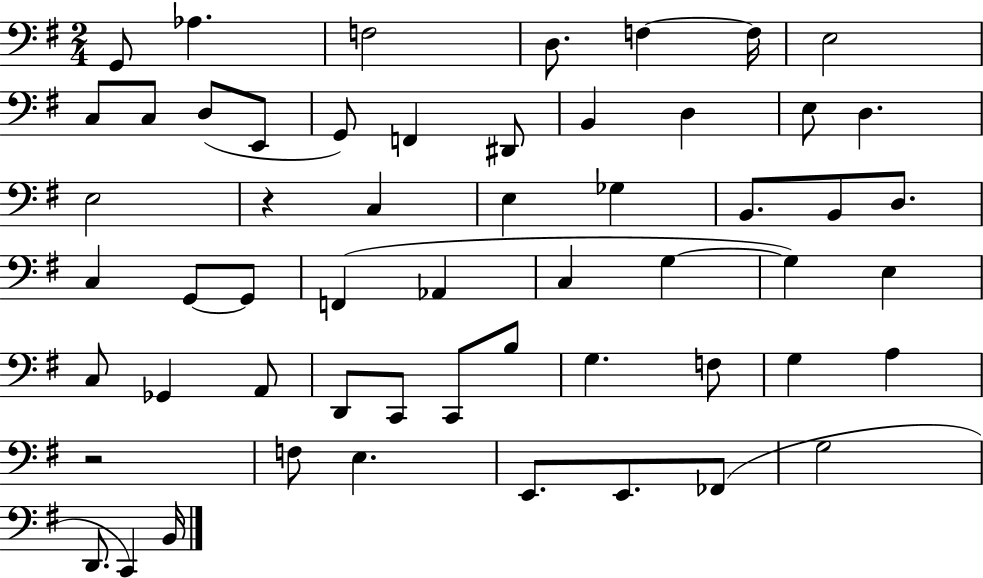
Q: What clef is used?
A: bass